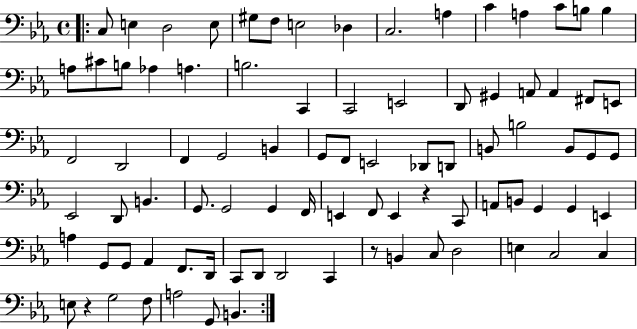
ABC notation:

X:1
T:
M:C
L:1/8
K:Eb clef=bass
|: C, =E,2 D,4 =E, | ^G, F, =E,4 _D,2 | C,6 =A,2 | C2 =A,2 C =B, =B,2 |
=A, ^C =B, _A,2 =A,3 | =B,6 C,,2 | C,,4 =E,,4 | D,, ^G,,2 =A,, =A,,2 ^F,, =E,, |
F,,4 D,,4 | F,,2 G,,4 =B,,2 | G,, F,, =E,,4 _D,, =D,, | =B,, =B,4 =B,, G,, G,, |
E,,4 D,, =B,,3 | G,,3/2 G,,4 G,,2 F,,/2 | =E,,2 F,, =E,,2 z2 C,, | =A,, =B,, G,,2 G,,2 =E,,2 |
=A,2 G,, G,, _A,,2 F,,3/2 D,,/2 | C,, D,, D,,4 C,,2 | z =B,,2 C, D,4 | =E,2 C,4 C,2 |
=E, z2 G,4 F, | =A,4 G,, =B,,3 :|